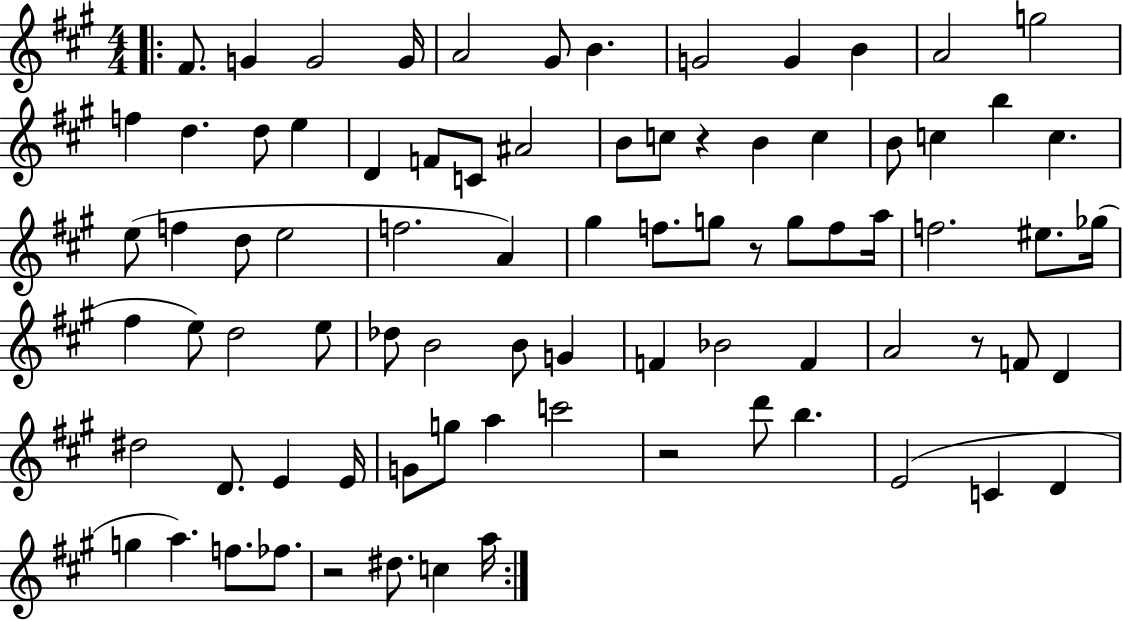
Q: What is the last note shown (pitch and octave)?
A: A5